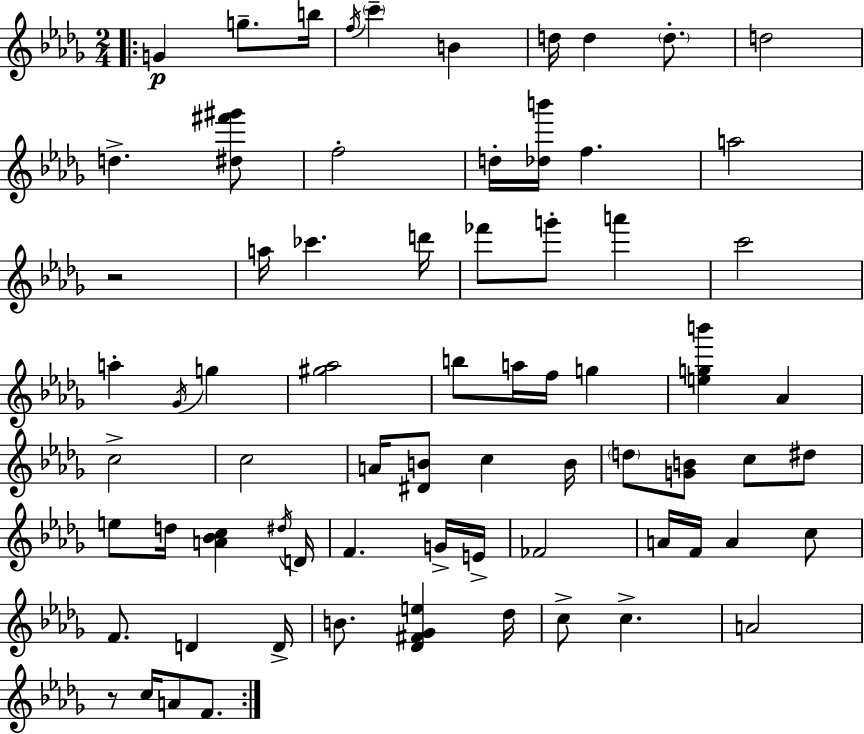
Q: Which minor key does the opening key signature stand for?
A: Bb minor